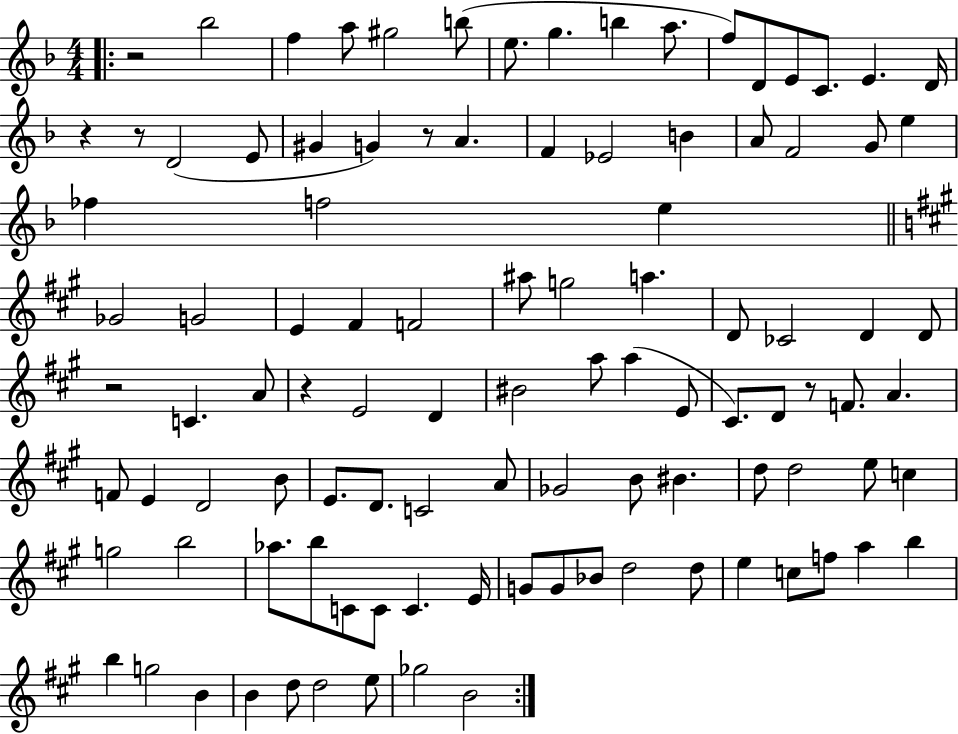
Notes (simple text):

R/h Bb5/h F5/q A5/e G#5/h B5/e E5/e. G5/q. B5/q A5/e. F5/e D4/e E4/e C4/e. E4/q. D4/s R/q R/e D4/h E4/e G#4/q G4/q R/e A4/q. F4/q Eb4/h B4/q A4/e F4/h G4/e E5/q Fb5/q F5/h E5/q Gb4/h G4/h E4/q F#4/q F4/h A#5/e G5/h A5/q. D4/e Cb4/h D4/q D4/e R/h C4/q. A4/e R/q E4/h D4/q B#4/h A5/e A5/q E4/e C#4/e. D4/e R/e F4/e. A4/q. F4/e E4/q D4/h B4/e E4/e. D4/e. C4/h A4/e Gb4/h B4/e B#4/q. D5/e D5/h E5/e C5/q G5/h B5/h Ab5/e. B5/e C4/e C4/e C4/q. E4/s G4/e G4/e Bb4/e D5/h D5/e E5/q C5/e F5/e A5/q B5/q B5/q G5/h B4/q B4/q D5/e D5/h E5/e Gb5/h B4/h